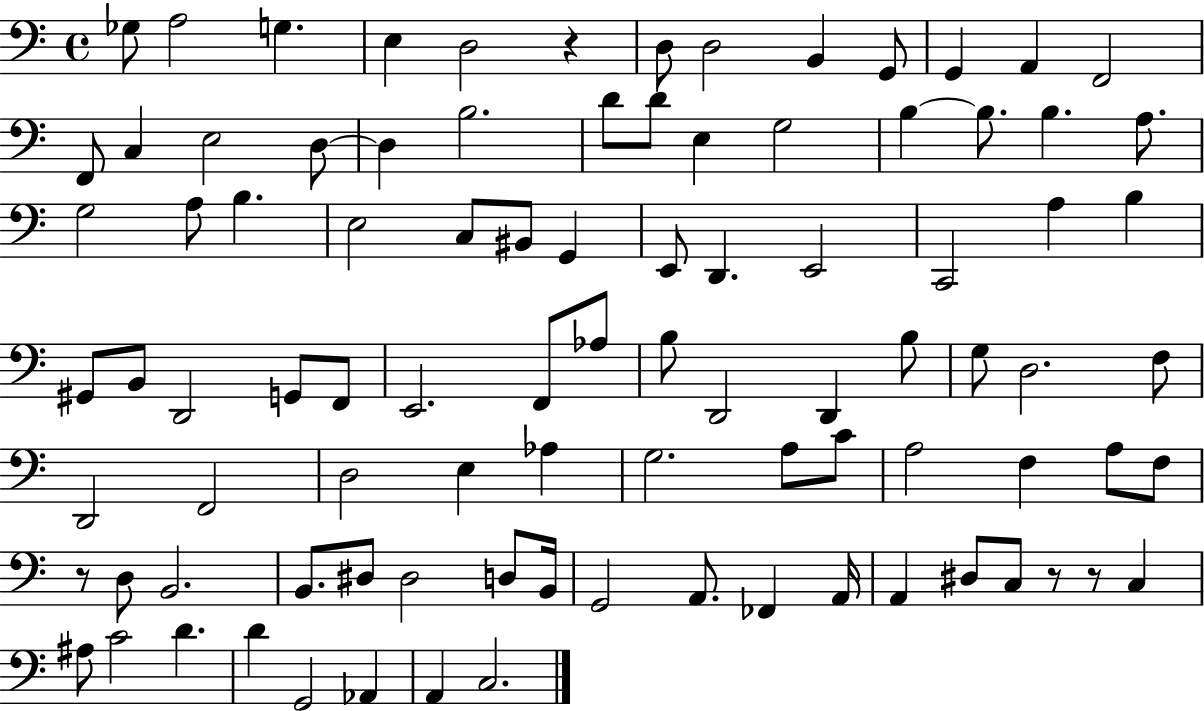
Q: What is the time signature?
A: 4/4